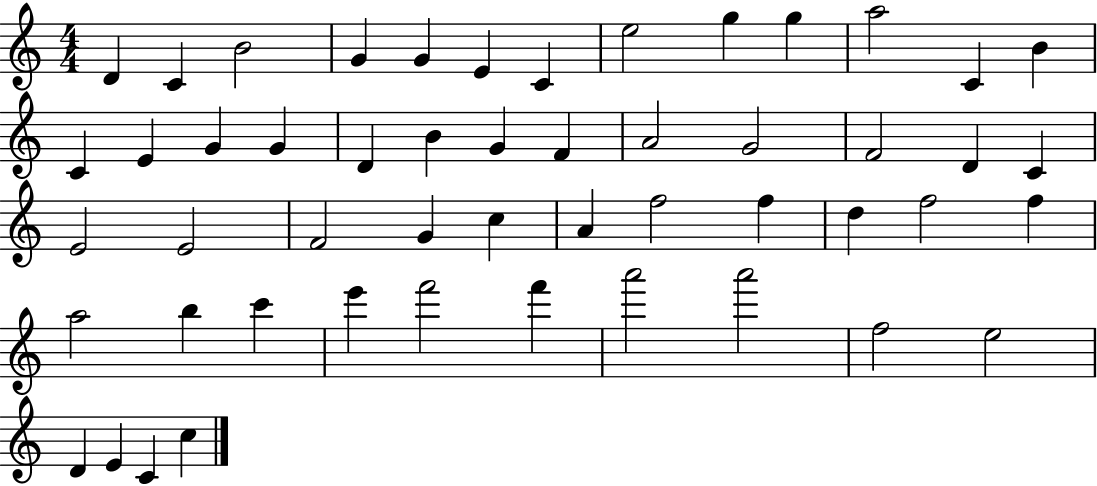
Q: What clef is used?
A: treble